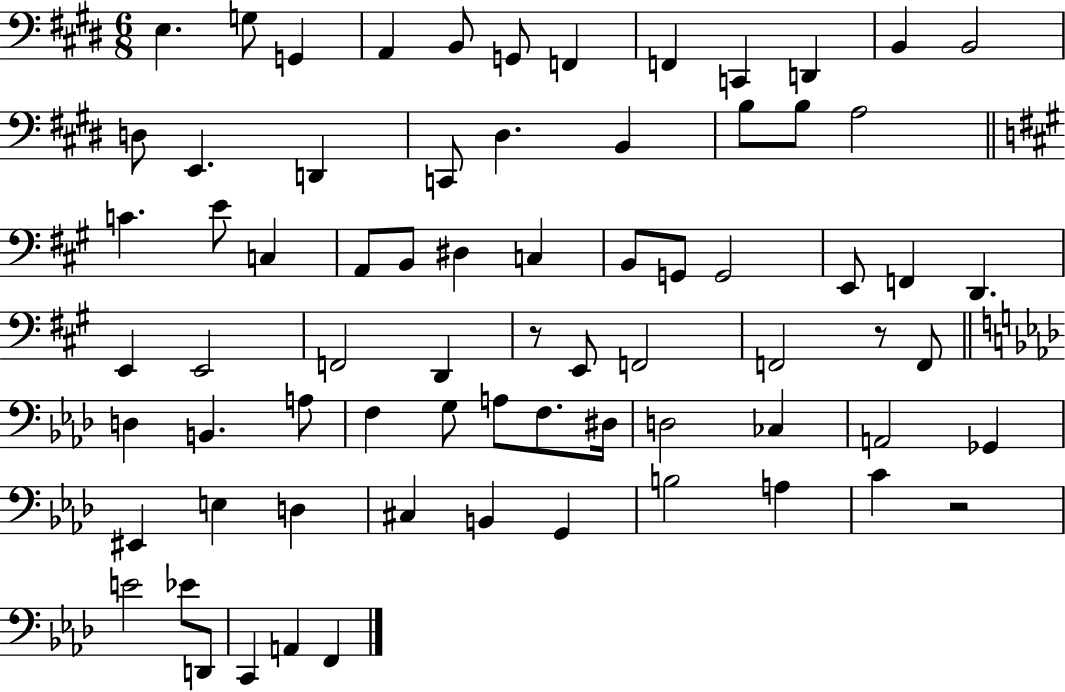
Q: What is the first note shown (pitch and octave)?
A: E3